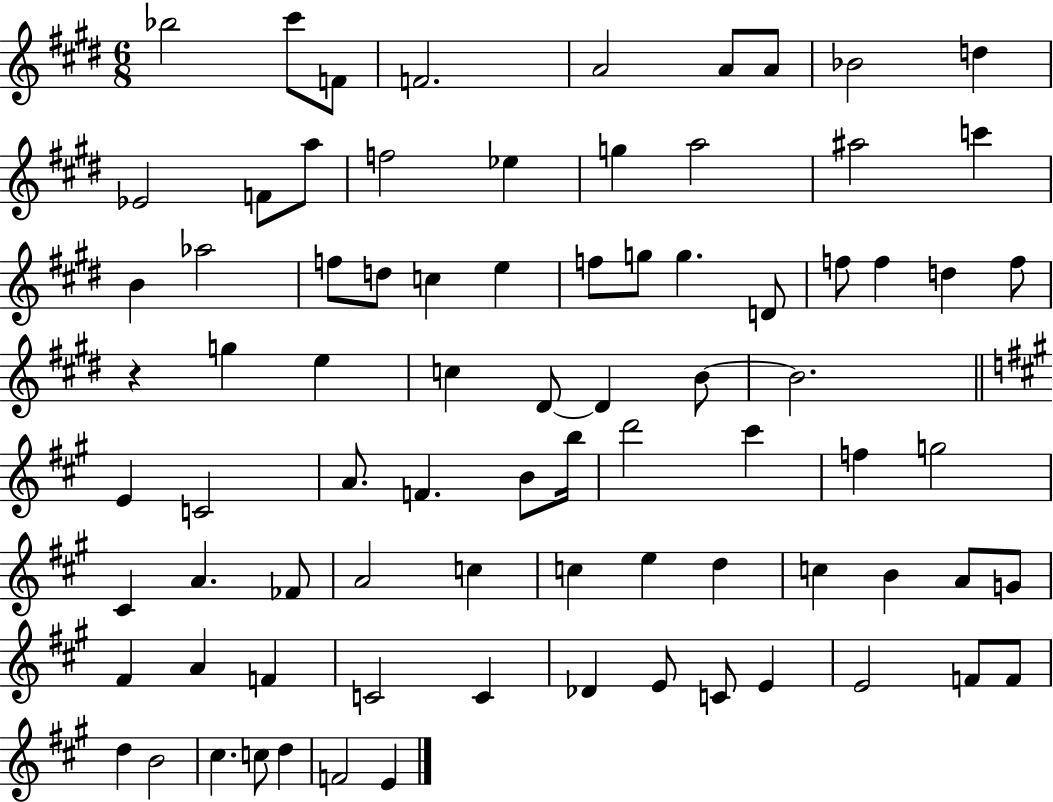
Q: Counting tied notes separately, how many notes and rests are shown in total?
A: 81